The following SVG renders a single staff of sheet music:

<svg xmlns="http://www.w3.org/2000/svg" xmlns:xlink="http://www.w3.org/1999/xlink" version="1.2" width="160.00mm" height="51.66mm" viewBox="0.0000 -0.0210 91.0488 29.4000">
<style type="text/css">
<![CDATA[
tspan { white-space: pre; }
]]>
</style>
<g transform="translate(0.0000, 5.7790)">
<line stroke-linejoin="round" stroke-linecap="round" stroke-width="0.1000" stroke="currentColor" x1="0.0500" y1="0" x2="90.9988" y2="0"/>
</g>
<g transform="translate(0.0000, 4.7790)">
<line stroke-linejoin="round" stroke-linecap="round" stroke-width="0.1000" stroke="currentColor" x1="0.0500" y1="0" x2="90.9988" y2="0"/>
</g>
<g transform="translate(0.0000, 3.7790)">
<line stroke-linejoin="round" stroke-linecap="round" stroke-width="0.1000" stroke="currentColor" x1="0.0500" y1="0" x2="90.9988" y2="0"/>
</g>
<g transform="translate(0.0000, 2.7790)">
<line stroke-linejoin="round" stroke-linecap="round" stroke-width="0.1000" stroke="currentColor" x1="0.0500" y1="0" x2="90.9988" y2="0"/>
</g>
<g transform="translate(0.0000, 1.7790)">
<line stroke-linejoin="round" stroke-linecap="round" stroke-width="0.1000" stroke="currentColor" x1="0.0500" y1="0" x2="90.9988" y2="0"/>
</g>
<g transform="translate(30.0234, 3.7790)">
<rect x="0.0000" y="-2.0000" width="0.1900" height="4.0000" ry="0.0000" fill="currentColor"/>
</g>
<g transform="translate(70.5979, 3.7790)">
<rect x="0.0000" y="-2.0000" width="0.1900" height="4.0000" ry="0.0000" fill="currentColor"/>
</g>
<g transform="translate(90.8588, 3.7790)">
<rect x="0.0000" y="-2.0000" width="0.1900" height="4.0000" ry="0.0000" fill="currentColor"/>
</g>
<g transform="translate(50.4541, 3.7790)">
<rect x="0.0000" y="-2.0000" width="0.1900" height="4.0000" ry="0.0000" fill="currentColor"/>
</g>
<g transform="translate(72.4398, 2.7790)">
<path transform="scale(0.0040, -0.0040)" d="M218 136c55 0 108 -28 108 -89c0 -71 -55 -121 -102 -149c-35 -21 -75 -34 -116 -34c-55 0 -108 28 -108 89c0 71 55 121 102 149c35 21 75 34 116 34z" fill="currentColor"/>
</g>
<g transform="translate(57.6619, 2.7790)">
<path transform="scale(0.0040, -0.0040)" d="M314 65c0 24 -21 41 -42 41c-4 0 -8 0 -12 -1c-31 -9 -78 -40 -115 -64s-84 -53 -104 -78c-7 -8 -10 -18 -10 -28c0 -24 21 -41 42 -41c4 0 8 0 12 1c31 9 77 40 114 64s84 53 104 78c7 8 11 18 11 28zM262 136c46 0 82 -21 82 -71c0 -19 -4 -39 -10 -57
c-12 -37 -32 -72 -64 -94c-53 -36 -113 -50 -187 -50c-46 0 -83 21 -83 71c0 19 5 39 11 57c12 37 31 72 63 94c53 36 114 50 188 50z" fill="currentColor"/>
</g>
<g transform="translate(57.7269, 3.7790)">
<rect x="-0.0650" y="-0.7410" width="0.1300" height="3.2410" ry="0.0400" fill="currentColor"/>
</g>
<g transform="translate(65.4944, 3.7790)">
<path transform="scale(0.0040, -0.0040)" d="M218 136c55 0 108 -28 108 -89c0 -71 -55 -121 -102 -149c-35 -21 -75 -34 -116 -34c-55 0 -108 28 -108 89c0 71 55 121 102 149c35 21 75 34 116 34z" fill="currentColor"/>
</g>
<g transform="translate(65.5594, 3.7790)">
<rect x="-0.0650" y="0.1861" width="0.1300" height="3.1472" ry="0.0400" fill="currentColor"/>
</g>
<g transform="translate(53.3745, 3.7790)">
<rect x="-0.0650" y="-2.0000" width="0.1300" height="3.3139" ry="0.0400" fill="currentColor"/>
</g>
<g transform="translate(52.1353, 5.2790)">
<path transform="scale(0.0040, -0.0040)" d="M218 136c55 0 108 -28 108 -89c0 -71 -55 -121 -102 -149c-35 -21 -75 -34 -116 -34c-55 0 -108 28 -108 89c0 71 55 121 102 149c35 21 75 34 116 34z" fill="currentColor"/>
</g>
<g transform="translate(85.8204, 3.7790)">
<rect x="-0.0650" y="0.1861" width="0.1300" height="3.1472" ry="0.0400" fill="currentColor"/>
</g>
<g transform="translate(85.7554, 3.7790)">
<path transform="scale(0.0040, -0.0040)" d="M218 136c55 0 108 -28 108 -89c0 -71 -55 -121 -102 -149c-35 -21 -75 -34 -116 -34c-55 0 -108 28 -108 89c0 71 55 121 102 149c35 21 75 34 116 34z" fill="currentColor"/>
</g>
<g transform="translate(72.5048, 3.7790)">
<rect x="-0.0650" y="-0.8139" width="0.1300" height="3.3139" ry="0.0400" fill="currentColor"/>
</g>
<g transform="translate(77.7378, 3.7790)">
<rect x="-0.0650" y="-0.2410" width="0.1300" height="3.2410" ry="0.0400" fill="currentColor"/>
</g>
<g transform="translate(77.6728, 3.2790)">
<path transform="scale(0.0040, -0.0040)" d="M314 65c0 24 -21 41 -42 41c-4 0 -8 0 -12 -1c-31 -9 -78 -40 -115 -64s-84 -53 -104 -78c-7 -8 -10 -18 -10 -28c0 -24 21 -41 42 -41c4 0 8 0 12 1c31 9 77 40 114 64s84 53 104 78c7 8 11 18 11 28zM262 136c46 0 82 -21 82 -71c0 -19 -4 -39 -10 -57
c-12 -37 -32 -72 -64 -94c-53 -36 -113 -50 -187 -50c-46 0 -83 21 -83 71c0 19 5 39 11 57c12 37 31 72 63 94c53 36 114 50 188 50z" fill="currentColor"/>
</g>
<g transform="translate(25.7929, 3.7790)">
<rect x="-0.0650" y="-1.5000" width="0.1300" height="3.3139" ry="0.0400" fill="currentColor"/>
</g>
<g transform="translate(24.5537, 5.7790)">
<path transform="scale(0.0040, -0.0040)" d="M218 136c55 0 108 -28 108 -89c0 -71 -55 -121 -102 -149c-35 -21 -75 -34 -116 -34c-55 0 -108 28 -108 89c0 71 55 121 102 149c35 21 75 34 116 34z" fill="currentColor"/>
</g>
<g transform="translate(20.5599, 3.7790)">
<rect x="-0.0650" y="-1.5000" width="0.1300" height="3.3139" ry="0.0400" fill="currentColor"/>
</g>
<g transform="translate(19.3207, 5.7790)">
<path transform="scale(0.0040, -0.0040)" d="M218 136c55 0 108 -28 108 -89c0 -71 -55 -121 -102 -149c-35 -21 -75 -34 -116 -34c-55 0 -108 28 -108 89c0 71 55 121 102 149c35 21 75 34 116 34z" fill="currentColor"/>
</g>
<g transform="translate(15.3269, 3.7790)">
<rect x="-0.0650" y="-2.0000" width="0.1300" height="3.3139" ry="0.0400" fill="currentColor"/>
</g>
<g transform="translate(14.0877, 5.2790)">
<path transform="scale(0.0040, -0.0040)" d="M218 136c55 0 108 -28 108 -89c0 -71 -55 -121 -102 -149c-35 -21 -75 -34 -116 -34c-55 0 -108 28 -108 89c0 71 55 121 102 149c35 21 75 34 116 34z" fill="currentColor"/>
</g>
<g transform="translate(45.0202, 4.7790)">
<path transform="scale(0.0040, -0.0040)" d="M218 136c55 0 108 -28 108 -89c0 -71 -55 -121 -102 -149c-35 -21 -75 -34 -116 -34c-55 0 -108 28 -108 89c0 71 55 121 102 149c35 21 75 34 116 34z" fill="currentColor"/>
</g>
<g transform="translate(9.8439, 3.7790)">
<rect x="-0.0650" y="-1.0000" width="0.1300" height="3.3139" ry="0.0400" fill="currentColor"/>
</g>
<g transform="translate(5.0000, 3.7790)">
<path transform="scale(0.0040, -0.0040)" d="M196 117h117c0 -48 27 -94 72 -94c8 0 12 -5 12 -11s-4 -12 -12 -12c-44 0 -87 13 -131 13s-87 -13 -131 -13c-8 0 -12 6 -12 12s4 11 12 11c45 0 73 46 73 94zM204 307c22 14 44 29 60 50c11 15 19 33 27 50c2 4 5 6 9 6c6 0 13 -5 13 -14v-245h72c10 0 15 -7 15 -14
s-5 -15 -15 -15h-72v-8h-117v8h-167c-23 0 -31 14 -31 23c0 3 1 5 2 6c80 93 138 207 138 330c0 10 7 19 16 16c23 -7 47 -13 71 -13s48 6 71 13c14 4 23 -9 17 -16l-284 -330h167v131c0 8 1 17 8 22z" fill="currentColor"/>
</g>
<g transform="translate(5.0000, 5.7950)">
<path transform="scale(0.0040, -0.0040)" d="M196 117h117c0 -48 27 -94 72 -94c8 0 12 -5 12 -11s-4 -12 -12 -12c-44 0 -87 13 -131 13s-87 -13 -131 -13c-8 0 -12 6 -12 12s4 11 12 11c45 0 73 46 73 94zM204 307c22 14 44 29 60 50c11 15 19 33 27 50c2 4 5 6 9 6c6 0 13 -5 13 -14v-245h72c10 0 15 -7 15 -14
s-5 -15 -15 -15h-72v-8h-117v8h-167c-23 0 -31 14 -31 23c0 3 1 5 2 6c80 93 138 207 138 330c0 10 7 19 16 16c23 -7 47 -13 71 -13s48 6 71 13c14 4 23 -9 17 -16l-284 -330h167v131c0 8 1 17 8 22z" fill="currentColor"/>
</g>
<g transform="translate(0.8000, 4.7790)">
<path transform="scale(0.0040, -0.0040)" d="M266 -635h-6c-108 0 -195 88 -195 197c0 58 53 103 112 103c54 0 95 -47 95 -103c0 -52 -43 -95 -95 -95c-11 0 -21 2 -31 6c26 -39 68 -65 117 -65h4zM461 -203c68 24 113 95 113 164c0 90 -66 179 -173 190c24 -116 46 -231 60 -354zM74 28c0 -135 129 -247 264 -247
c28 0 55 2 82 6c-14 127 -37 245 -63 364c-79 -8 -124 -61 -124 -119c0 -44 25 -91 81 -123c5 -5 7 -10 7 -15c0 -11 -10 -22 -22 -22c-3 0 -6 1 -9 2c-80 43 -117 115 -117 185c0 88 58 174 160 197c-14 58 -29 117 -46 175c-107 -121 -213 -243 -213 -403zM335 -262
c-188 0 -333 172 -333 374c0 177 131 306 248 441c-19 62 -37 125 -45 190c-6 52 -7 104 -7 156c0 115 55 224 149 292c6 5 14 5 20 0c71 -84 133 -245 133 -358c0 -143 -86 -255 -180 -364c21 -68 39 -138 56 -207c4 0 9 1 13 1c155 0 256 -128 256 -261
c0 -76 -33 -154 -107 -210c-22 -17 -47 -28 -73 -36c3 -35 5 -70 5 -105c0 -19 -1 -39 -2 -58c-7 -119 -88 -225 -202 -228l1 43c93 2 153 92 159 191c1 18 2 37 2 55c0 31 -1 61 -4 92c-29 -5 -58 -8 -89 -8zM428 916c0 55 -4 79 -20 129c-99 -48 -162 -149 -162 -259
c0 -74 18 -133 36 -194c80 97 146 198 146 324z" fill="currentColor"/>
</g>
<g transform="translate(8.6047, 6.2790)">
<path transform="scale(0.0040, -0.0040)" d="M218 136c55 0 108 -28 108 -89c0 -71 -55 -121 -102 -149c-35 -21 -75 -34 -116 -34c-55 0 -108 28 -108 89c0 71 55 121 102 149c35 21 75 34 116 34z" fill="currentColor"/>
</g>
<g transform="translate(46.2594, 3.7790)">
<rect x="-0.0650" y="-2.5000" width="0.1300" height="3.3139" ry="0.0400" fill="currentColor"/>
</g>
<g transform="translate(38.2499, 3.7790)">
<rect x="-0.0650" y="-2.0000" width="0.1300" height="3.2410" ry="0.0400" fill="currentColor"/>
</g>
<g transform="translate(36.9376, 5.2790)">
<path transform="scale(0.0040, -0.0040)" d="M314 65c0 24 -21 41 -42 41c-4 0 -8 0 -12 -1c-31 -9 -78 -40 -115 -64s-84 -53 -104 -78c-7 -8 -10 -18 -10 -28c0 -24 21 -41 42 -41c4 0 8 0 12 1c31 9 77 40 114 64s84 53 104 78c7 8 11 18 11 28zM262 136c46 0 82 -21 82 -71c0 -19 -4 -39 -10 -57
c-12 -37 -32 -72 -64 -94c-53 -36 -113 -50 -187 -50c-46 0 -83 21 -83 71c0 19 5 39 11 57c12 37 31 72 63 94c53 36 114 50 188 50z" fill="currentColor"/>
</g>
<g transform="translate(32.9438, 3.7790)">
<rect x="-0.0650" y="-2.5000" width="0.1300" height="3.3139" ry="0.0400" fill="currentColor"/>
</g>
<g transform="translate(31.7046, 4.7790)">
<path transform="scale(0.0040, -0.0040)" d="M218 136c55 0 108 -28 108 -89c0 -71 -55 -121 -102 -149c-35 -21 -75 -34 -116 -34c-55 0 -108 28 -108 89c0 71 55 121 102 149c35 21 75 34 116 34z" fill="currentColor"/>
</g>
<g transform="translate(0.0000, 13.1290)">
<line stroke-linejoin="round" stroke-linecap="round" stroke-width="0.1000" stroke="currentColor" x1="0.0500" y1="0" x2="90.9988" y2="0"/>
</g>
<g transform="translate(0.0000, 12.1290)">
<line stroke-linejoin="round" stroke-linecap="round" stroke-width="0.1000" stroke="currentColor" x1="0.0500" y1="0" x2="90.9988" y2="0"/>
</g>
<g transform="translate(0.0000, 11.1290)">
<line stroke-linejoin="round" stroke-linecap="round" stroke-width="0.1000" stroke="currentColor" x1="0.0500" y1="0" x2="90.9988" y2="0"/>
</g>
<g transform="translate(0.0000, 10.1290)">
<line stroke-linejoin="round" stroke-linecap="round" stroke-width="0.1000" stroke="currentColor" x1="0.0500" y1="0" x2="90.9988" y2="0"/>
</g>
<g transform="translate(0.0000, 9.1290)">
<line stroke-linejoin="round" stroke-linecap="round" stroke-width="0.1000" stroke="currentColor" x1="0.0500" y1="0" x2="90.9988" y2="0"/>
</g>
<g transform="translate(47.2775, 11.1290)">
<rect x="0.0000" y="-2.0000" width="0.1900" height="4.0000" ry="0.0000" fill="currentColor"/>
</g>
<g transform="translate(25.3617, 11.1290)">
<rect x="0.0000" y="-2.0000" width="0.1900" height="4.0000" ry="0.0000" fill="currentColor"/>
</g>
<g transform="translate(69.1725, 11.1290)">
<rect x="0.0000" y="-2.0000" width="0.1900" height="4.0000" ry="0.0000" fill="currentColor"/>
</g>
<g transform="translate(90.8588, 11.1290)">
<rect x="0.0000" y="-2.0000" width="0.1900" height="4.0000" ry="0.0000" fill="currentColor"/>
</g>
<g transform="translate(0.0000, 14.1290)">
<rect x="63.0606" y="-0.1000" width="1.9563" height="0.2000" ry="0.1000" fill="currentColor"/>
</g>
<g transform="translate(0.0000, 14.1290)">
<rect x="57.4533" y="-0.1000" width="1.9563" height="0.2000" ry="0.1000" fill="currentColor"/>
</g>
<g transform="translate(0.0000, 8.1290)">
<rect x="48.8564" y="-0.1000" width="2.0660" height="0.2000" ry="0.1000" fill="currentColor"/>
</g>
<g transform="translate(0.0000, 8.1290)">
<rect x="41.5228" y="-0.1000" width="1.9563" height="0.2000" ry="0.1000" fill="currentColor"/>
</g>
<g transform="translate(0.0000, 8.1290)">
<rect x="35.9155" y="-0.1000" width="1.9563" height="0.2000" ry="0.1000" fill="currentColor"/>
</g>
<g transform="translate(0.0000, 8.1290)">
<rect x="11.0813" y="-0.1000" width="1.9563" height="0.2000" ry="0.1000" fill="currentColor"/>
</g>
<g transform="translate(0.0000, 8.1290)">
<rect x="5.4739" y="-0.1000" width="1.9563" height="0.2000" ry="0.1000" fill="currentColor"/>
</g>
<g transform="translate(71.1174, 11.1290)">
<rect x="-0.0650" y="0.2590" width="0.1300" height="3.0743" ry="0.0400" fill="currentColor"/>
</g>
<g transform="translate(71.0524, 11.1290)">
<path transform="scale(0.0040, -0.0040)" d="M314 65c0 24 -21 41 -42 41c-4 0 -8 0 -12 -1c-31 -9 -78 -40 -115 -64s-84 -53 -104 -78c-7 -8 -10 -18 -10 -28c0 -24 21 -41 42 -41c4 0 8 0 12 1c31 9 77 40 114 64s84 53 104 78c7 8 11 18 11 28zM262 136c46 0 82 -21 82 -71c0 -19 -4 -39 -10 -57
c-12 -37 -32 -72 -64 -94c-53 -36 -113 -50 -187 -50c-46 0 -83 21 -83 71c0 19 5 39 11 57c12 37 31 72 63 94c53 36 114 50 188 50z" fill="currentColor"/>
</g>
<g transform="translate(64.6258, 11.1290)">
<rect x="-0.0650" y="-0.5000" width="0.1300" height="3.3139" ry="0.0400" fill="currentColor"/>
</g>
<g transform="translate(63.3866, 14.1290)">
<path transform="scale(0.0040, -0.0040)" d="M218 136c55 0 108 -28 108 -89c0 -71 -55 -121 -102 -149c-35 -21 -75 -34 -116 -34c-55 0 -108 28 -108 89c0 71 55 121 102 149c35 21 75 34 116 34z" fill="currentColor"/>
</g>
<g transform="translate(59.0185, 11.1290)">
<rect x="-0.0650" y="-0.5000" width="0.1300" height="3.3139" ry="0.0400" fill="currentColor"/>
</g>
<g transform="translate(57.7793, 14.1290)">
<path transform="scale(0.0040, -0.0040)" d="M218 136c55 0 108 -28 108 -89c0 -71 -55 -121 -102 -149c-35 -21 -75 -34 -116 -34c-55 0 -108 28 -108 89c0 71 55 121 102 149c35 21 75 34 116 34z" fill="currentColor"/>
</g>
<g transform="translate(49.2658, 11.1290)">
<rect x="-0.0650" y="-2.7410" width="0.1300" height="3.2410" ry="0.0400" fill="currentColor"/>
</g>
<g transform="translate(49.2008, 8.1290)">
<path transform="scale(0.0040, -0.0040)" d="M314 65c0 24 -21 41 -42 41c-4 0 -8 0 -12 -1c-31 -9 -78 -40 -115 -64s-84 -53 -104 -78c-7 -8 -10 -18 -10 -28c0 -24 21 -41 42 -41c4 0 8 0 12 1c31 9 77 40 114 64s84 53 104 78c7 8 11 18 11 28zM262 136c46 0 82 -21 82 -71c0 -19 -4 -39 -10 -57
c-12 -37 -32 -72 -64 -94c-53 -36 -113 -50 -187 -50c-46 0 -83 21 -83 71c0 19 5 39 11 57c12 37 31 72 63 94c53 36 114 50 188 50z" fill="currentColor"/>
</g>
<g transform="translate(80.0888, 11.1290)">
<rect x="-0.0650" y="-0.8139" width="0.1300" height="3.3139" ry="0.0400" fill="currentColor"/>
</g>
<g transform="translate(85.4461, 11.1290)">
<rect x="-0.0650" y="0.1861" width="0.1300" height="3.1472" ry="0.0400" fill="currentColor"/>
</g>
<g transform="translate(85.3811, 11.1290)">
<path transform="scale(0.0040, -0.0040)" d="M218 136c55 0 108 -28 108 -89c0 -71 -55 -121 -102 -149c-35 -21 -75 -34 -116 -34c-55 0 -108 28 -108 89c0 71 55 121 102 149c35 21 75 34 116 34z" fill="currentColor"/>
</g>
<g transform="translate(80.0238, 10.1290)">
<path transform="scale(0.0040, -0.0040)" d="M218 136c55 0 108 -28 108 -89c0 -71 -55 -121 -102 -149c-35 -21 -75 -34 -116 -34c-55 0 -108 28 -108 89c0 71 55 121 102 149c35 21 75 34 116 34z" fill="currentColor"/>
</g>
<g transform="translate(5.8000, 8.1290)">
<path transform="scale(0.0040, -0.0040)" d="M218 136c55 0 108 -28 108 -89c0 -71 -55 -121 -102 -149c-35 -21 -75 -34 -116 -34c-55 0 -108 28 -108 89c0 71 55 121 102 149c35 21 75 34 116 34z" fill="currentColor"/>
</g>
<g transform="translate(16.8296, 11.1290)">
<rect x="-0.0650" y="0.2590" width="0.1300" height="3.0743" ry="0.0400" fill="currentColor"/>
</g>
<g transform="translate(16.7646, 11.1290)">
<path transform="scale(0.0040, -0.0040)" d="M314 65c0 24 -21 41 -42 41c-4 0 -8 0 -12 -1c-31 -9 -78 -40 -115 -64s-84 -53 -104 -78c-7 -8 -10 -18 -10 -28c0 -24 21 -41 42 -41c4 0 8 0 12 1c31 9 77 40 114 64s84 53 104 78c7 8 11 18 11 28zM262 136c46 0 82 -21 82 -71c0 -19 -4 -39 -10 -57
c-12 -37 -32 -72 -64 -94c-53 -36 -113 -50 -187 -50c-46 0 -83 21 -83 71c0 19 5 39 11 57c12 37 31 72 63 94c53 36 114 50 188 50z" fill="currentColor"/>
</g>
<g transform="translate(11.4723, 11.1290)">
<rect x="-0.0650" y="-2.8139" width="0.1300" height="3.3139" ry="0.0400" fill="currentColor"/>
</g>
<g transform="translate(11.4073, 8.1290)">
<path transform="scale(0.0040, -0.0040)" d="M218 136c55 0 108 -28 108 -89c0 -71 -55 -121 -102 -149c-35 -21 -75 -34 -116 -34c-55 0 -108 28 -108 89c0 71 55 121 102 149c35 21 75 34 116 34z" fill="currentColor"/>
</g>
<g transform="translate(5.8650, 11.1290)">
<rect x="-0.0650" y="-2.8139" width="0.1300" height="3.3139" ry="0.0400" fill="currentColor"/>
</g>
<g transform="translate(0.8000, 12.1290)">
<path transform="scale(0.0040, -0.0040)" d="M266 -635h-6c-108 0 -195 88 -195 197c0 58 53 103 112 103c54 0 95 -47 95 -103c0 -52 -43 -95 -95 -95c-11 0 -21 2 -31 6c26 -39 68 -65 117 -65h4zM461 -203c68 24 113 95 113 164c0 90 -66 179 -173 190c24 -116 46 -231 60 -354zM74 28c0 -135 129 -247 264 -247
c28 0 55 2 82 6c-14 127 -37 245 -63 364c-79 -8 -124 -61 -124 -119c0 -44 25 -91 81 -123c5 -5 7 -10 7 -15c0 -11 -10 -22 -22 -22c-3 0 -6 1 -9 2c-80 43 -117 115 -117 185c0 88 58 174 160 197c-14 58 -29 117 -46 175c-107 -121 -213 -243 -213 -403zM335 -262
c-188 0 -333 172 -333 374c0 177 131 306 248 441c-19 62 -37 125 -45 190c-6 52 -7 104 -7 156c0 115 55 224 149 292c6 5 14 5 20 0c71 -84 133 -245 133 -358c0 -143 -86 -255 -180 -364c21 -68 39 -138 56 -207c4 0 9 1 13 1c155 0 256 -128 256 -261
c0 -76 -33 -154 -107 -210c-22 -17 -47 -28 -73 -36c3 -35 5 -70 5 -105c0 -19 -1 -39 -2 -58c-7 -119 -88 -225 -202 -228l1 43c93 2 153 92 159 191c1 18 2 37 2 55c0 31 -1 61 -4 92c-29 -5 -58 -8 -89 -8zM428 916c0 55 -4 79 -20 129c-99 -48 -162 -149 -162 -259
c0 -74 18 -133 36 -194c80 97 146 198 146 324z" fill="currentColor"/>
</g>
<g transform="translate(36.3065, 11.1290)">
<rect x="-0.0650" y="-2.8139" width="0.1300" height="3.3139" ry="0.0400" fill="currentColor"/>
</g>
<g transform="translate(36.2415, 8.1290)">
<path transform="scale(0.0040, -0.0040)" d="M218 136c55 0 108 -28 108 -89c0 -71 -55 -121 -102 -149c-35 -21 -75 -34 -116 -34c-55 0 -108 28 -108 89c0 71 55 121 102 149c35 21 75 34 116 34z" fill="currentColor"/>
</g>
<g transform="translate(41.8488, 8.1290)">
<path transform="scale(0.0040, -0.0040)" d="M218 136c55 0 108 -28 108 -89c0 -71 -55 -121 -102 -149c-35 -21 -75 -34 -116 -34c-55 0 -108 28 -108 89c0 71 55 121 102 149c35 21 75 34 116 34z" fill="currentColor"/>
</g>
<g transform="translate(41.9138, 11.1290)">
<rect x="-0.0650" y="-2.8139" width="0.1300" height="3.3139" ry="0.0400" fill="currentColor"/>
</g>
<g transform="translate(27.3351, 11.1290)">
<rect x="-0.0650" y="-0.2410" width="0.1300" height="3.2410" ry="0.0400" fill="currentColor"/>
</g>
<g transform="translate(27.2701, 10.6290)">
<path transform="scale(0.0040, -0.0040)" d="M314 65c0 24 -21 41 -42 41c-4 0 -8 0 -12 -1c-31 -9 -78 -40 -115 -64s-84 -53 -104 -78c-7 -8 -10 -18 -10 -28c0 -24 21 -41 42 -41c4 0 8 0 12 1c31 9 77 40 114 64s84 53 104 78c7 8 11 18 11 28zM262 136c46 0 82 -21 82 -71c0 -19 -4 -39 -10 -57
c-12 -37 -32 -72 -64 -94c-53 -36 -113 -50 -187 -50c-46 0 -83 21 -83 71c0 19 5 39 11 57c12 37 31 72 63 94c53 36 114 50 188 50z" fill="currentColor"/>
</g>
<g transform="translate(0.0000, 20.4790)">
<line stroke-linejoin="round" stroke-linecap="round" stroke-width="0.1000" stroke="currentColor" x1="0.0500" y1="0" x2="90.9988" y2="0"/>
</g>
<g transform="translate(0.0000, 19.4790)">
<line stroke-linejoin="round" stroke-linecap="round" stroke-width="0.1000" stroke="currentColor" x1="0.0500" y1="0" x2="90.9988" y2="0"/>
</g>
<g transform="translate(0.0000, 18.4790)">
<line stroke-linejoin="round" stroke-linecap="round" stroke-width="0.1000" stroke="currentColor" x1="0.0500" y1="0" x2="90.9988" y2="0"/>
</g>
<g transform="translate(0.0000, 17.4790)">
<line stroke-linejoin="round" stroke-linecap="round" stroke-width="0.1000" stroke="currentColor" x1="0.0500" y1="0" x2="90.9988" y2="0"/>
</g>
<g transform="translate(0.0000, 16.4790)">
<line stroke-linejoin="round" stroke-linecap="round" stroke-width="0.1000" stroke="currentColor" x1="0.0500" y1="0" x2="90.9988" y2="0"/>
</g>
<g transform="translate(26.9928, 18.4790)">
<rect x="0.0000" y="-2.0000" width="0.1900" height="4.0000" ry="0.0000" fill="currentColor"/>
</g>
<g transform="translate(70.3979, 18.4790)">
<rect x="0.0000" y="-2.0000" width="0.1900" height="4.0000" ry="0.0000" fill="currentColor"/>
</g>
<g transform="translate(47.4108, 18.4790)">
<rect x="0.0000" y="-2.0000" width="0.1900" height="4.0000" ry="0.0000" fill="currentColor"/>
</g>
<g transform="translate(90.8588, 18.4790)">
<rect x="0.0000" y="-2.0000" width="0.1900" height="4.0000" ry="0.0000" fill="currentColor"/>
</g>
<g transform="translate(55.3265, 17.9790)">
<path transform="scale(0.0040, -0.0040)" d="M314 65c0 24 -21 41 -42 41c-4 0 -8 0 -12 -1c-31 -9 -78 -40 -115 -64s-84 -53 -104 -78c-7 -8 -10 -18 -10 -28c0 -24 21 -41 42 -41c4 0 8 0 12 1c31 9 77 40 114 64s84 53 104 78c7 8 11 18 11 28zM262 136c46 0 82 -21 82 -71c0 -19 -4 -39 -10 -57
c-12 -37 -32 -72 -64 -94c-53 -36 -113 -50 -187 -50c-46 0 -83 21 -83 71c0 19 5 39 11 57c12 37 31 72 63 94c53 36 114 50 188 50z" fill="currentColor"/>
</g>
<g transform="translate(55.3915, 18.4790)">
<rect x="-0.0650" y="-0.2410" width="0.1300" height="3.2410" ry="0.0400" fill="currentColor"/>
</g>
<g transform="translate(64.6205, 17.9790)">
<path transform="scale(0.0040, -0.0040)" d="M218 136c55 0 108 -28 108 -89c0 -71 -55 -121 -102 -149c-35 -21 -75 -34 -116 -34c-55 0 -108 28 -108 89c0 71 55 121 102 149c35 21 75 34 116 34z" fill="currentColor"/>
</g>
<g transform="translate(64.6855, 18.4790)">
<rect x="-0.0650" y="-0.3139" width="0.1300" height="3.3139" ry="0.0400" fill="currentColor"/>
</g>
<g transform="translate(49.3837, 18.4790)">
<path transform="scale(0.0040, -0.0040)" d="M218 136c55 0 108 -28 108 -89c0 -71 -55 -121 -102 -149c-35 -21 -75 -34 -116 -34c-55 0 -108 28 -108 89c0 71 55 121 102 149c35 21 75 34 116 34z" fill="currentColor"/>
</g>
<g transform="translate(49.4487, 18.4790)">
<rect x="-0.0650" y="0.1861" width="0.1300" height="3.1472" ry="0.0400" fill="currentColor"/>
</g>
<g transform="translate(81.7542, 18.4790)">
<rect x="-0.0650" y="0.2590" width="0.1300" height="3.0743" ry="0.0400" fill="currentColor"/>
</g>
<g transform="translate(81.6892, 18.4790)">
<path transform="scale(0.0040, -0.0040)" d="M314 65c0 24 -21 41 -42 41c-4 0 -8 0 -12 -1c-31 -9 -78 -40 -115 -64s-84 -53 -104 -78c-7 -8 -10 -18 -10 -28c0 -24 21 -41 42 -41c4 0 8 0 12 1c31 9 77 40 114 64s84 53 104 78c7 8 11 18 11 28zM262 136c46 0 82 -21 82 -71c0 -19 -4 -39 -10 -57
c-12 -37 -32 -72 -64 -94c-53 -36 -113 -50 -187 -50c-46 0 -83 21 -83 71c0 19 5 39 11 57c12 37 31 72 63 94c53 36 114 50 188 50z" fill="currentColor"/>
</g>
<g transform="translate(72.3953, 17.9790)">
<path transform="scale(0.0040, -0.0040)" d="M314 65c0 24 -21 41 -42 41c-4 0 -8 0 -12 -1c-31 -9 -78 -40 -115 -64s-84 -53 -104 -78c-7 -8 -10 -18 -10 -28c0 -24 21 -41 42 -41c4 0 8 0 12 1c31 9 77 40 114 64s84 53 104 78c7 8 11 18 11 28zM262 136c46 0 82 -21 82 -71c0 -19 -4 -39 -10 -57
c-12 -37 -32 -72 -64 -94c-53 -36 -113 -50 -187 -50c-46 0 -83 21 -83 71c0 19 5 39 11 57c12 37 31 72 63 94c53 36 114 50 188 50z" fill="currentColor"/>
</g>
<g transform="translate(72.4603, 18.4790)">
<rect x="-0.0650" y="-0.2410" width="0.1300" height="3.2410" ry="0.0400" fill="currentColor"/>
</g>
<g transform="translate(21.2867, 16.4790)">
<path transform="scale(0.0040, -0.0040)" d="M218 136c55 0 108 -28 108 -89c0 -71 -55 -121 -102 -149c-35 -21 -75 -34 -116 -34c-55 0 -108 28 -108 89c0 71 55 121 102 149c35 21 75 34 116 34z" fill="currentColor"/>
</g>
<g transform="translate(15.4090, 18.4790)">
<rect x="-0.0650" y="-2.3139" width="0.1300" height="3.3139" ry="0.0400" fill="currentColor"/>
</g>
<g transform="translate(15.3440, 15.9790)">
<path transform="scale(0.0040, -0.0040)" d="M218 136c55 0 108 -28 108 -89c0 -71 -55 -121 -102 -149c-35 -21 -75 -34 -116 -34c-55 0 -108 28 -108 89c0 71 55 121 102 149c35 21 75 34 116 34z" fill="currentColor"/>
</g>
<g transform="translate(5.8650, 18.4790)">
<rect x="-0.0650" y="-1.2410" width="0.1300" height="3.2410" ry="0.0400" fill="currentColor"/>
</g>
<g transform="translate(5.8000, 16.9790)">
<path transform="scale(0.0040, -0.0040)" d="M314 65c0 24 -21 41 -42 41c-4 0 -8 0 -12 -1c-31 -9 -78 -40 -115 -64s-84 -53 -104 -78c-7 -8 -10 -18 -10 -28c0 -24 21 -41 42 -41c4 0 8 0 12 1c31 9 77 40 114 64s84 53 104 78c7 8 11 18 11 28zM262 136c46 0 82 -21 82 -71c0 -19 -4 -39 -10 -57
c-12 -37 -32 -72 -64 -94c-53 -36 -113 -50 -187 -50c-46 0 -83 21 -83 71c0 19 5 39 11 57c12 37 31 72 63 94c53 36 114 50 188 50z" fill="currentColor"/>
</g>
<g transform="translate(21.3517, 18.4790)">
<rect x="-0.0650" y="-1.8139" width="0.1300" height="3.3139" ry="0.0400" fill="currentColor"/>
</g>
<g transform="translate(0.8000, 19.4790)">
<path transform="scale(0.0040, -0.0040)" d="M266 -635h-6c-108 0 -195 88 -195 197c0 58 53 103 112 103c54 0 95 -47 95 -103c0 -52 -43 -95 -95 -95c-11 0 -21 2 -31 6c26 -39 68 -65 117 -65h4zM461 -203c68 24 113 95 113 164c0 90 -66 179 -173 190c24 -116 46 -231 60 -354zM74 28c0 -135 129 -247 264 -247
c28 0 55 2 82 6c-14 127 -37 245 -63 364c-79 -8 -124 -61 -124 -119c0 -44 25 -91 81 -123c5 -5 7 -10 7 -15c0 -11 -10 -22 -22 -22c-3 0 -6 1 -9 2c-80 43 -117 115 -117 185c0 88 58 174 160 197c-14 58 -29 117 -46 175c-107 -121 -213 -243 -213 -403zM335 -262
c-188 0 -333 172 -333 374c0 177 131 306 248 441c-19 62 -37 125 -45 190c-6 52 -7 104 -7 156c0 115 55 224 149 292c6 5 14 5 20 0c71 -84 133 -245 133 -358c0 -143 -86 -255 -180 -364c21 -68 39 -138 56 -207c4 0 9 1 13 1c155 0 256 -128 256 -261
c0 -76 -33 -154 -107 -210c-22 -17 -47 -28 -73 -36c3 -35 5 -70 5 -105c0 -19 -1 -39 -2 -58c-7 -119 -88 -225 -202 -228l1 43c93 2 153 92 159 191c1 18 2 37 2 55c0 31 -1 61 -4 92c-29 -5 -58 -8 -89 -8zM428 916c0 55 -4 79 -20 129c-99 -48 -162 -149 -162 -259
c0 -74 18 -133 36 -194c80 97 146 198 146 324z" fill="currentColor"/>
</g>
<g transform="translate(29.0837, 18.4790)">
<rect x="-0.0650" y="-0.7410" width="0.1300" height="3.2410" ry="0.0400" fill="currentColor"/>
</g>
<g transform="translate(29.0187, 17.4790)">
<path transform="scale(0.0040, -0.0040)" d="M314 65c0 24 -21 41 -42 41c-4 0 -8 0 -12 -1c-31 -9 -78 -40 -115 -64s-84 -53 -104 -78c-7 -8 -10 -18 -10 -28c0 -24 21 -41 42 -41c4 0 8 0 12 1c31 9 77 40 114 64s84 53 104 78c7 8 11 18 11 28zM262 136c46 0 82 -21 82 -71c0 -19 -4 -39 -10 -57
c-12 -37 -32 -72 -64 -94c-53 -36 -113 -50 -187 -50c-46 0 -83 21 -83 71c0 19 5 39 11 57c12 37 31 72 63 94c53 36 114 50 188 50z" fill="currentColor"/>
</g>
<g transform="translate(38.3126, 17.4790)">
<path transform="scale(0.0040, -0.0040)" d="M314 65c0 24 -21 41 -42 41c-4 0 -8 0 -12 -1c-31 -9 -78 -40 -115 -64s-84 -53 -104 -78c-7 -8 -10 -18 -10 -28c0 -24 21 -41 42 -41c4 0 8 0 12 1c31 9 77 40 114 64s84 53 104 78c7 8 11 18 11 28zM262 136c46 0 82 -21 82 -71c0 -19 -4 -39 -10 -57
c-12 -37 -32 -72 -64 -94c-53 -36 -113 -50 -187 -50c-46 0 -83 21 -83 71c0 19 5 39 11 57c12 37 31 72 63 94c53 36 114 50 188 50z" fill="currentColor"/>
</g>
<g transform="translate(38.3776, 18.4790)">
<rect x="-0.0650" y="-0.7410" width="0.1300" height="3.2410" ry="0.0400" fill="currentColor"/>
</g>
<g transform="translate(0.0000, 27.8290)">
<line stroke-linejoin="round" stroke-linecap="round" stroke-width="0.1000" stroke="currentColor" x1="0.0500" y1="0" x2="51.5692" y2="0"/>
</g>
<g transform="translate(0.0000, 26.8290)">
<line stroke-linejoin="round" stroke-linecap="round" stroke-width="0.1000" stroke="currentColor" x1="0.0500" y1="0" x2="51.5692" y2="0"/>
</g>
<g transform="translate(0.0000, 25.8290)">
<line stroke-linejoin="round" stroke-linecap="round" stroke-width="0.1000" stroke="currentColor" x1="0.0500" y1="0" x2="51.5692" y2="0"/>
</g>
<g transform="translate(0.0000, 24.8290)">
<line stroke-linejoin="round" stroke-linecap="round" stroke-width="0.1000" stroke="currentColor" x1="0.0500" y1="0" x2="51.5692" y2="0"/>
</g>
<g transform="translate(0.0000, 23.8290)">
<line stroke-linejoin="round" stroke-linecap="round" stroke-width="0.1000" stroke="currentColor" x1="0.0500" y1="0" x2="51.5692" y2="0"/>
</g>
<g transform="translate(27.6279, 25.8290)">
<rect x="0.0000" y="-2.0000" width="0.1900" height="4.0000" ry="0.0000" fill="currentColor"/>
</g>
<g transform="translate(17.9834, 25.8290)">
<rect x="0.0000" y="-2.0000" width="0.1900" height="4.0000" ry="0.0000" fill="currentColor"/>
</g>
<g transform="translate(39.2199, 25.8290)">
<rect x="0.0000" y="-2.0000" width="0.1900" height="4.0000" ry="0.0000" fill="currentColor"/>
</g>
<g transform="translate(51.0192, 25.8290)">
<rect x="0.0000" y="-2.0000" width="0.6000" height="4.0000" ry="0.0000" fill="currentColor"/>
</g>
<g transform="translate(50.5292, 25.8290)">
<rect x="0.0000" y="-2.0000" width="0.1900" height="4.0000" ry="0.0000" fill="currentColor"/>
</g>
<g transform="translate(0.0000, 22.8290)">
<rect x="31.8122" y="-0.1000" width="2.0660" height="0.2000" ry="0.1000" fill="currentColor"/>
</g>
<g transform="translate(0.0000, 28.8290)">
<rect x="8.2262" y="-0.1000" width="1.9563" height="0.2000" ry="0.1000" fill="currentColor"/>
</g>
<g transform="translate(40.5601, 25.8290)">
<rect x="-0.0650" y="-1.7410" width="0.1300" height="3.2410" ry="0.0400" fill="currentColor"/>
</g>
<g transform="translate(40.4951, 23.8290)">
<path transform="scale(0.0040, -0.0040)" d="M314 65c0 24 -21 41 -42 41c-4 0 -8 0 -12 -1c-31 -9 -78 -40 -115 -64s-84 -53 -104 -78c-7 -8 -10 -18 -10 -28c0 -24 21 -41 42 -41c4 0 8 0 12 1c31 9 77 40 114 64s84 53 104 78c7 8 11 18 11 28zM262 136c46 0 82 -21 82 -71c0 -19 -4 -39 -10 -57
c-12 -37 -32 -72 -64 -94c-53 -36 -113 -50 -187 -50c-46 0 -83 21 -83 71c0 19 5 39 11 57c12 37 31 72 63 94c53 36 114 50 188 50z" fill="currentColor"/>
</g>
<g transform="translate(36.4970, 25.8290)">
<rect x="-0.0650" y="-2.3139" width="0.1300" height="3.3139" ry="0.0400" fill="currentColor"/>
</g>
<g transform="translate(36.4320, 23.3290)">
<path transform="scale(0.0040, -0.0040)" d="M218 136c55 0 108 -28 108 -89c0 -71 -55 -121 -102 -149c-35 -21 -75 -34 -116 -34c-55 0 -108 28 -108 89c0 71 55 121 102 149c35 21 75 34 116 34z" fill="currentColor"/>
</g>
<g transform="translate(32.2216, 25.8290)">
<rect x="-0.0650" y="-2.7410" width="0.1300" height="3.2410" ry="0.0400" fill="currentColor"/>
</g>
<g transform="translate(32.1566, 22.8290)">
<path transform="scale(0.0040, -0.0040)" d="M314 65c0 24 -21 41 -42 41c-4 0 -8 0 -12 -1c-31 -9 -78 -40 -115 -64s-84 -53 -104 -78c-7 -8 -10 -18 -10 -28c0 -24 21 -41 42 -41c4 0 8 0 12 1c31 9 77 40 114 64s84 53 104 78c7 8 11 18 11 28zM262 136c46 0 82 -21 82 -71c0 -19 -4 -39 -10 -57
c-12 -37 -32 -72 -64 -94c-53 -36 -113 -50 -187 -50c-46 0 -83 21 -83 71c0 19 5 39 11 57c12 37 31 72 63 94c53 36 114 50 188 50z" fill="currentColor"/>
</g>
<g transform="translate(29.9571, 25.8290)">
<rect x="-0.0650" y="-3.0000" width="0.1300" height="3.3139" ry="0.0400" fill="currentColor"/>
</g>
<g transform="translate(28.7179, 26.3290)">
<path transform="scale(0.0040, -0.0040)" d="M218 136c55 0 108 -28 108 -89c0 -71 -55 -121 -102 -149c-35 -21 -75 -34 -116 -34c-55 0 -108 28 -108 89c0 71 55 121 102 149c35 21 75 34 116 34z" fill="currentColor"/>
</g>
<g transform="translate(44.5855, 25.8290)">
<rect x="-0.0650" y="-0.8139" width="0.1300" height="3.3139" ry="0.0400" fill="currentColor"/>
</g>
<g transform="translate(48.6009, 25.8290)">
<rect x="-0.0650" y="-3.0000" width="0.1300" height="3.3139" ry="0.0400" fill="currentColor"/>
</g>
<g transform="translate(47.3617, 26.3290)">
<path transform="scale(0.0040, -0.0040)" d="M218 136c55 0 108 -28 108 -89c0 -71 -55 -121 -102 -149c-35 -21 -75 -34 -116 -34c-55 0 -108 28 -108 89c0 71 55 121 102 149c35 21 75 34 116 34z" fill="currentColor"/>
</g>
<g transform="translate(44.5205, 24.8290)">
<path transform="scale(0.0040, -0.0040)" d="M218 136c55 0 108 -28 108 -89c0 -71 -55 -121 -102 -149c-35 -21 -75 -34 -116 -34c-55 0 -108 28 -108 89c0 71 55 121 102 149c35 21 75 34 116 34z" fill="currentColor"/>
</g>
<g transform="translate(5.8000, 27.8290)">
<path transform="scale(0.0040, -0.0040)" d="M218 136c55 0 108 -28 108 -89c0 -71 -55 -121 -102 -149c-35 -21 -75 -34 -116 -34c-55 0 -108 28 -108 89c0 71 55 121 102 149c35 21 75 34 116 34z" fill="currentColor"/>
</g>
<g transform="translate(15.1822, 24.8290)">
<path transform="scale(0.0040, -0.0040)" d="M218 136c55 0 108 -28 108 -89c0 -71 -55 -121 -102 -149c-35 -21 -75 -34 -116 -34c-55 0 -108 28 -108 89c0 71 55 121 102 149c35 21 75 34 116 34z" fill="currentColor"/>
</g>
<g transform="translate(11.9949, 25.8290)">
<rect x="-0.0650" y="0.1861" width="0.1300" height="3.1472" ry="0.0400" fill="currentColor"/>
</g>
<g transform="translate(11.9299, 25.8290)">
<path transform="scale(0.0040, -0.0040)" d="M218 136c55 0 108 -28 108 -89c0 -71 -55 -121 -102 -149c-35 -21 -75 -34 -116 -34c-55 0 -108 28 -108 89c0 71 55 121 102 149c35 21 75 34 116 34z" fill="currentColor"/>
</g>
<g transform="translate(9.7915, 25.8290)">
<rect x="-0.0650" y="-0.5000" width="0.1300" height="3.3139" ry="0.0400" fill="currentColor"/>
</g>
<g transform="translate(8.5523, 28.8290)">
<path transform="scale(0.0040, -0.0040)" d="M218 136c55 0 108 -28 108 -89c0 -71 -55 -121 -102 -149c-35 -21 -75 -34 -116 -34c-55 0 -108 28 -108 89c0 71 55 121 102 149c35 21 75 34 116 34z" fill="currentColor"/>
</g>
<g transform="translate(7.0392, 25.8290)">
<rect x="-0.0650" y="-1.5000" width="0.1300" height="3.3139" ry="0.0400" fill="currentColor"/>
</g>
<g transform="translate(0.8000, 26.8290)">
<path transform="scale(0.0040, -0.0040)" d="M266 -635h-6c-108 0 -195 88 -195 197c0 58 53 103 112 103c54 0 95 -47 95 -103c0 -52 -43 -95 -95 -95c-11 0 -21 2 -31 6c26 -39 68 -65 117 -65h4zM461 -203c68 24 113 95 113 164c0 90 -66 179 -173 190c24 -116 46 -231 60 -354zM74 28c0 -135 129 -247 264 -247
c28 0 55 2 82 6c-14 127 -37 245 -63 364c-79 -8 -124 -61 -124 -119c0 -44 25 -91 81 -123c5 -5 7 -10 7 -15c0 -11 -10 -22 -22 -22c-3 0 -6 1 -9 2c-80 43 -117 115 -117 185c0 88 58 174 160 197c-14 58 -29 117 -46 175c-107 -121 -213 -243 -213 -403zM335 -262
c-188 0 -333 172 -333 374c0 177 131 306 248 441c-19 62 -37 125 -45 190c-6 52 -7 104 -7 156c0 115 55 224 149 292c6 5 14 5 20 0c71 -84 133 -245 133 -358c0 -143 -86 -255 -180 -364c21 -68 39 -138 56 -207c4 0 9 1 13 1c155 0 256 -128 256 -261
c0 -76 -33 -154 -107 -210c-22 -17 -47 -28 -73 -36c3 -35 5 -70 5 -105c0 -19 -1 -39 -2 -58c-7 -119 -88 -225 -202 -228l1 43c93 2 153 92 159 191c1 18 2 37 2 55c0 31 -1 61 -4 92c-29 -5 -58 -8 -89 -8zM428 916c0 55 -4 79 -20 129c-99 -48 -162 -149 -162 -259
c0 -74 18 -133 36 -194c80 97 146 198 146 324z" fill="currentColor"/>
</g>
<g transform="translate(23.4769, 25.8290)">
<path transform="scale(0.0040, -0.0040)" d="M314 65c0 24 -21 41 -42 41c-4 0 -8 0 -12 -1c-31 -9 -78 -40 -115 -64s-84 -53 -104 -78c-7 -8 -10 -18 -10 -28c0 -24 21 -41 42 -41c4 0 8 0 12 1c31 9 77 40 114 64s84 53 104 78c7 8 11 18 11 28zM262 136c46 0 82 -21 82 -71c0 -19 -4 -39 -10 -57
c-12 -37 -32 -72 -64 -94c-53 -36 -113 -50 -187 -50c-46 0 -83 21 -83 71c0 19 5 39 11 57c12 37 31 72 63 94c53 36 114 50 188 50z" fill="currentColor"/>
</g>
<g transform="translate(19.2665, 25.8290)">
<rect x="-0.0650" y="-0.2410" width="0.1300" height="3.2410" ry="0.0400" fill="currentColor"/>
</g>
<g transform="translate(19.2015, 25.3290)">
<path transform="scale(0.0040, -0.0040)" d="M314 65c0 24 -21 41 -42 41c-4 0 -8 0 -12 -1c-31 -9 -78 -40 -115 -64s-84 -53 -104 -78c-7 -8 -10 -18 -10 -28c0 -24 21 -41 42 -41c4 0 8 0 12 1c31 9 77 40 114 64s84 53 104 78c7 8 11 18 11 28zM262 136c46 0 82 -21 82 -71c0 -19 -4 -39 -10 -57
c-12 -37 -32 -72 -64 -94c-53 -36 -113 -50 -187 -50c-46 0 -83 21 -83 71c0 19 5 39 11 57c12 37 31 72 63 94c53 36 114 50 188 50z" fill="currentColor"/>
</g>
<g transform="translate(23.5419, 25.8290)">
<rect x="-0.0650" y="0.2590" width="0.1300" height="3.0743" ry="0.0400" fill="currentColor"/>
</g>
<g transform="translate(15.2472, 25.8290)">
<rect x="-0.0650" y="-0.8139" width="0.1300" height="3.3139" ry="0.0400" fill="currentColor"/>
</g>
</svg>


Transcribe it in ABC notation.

X:1
T:
M:4/4
L:1/8
K:C
D2 F2 E2 E2 | G2 F4 G2 | F2 d4 B2 | d2 c4 B2 |
a2 a2 B4 | c4 a2 a2 | a4 C2 C2 | B4 d2 B2 |
e4 g2 f2 | d4 d4 | B2 c4 c2 | c4 B4 |
E2 C2 B2 d2 | c4 B4 | A2 a4 g2 | f4 d2 A2 |]